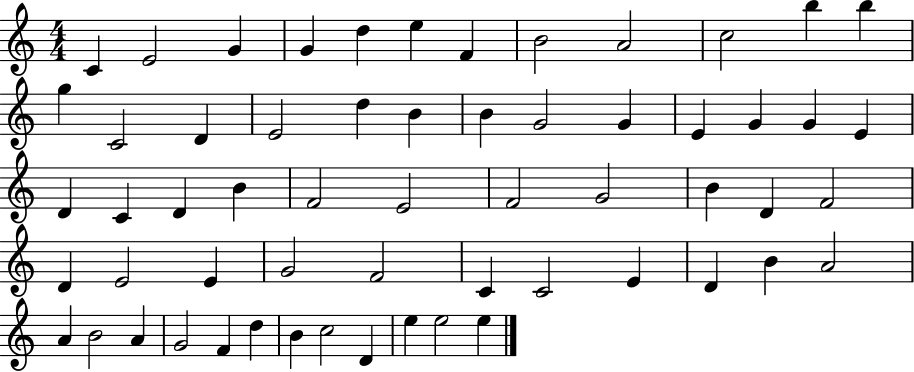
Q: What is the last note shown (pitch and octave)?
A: E5